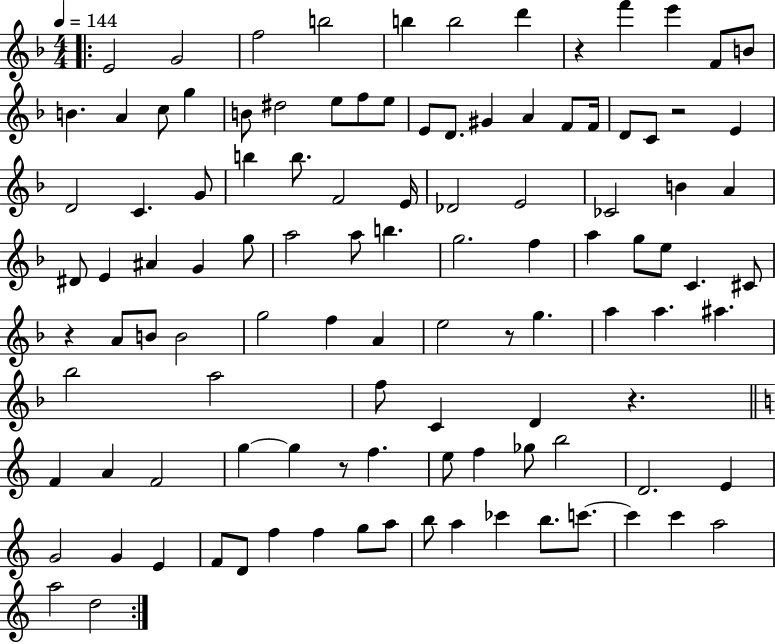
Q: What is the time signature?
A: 4/4